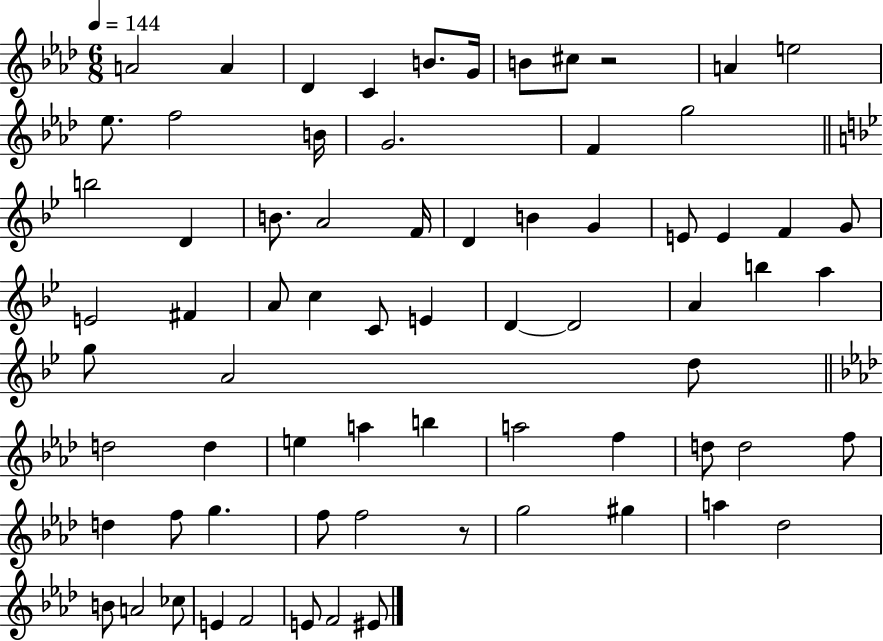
{
  \clef treble
  \numericTimeSignature
  \time 6/8
  \key aes \major
  \tempo 4 = 144
  a'2 a'4 | des'4 c'4 b'8. g'16 | b'8 cis''8 r2 | a'4 e''2 | \break ees''8. f''2 b'16 | g'2. | f'4 g''2 | \bar "||" \break \key g \minor b''2 d'4 | b'8. a'2 f'16 | d'4 b'4 g'4 | e'8 e'4 f'4 g'8 | \break e'2 fis'4 | a'8 c''4 c'8 e'4 | d'4~ d'2 | a'4 b''4 a''4 | \break g''8 a'2 d''8 | \bar "||" \break \key aes \major d''2 d''4 | e''4 a''4 b''4 | a''2 f''4 | d''8 d''2 f''8 | \break d''4 f''8 g''4. | f''8 f''2 r8 | g''2 gis''4 | a''4 des''2 | \break b'8 a'2 ces''8 | e'4 f'2 | e'8 f'2 eis'8 | \bar "|."
}